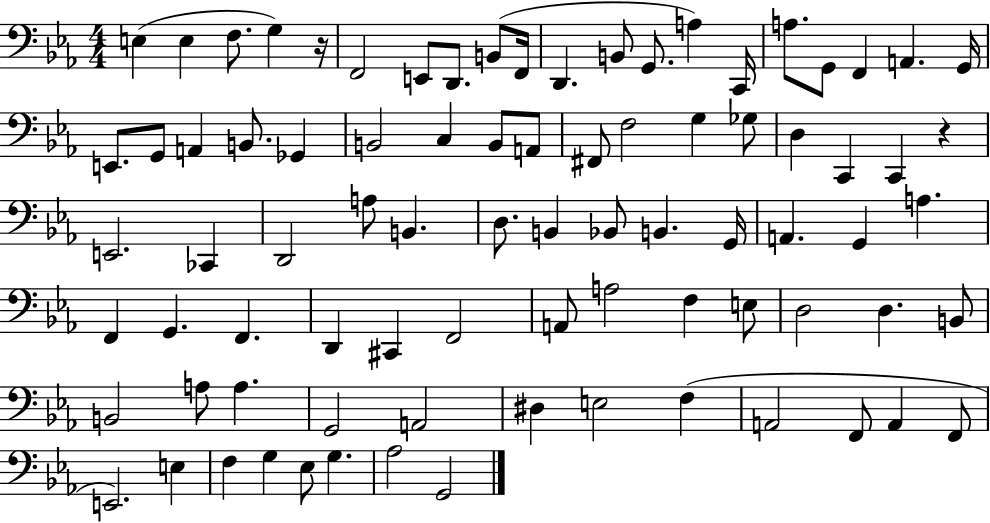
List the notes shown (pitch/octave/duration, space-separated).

E3/q E3/q F3/e. G3/q R/s F2/h E2/e D2/e. B2/e F2/s D2/q. B2/e G2/e. A3/q C2/s A3/e. G2/e F2/q A2/q. G2/s E2/e. G2/e A2/q B2/e. Gb2/q B2/h C3/q B2/e A2/e F#2/e F3/h G3/q Gb3/e D3/q C2/q C2/q R/q E2/h. Cb2/q D2/h A3/e B2/q. D3/e. B2/q Bb2/e B2/q. G2/s A2/q. G2/q A3/q. F2/q G2/q. F2/q. D2/q C#2/q F2/h A2/e A3/h F3/q E3/e D3/h D3/q. B2/e B2/h A3/e A3/q. G2/h A2/h D#3/q E3/h F3/q A2/h F2/e A2/q F2/e E2/h. E3/q F3/q G3/q Eb3/e G3/q. Ab3/h G2/h